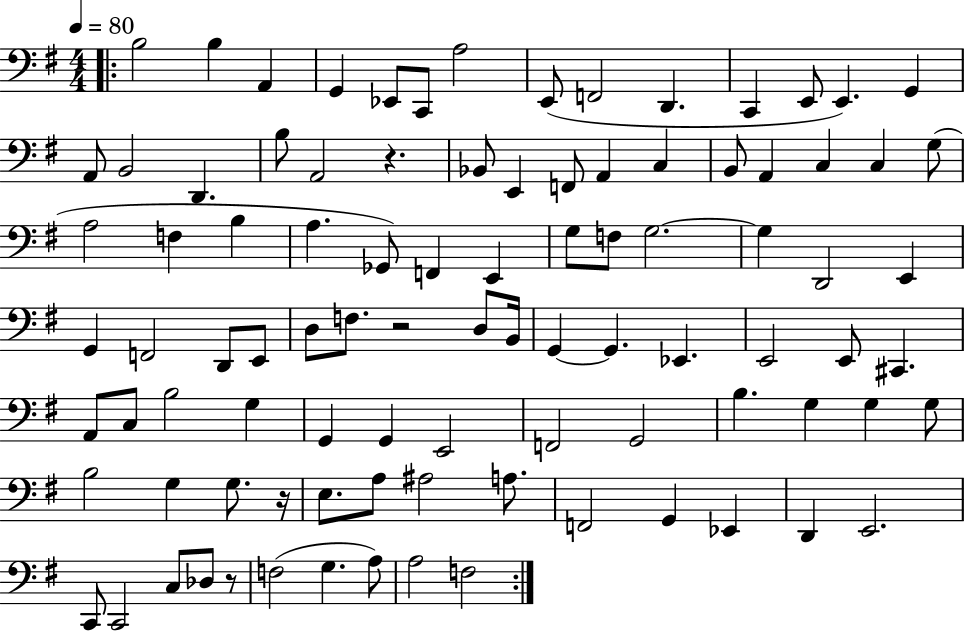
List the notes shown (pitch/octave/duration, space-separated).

B3/h B3/q A2/q G2/q Eb2/e C2/e A3/h E2/e F2/h D2/q. C2/q E2/e E2/q. G2/q A2/e B2/h D2/q. B3/e A2/h R/q. Bb2/e E2/q F2/e A2/q C3/q B2/e A2/q C3/q C3/q G3/e A3/h F3/q B3/q A3/q. Gb2/e F2/q E2/q G3/e F3/e G3/h. G3/q D2/h E2/q G2/q F2/h D2/e E2/e D3/e F3/e. R/h D3/e B2/s G2/q G2/q. Eb2/q. E2/h E2/e C#2/q. A2/e C3/e B3/h G3/q G2/q G2/q E2/h F2/h G2/h B3/q. G3/q G3/q G3/e B3/h G3/q G3/e. R/s E3/e. A3/e A#3/h A3/e. F2/h G2/q Eb2/q D2/q E2/h. C2/e C2/h C3/e Db3/e R/e F3/h G3/q. A3/e A3/h F3/h